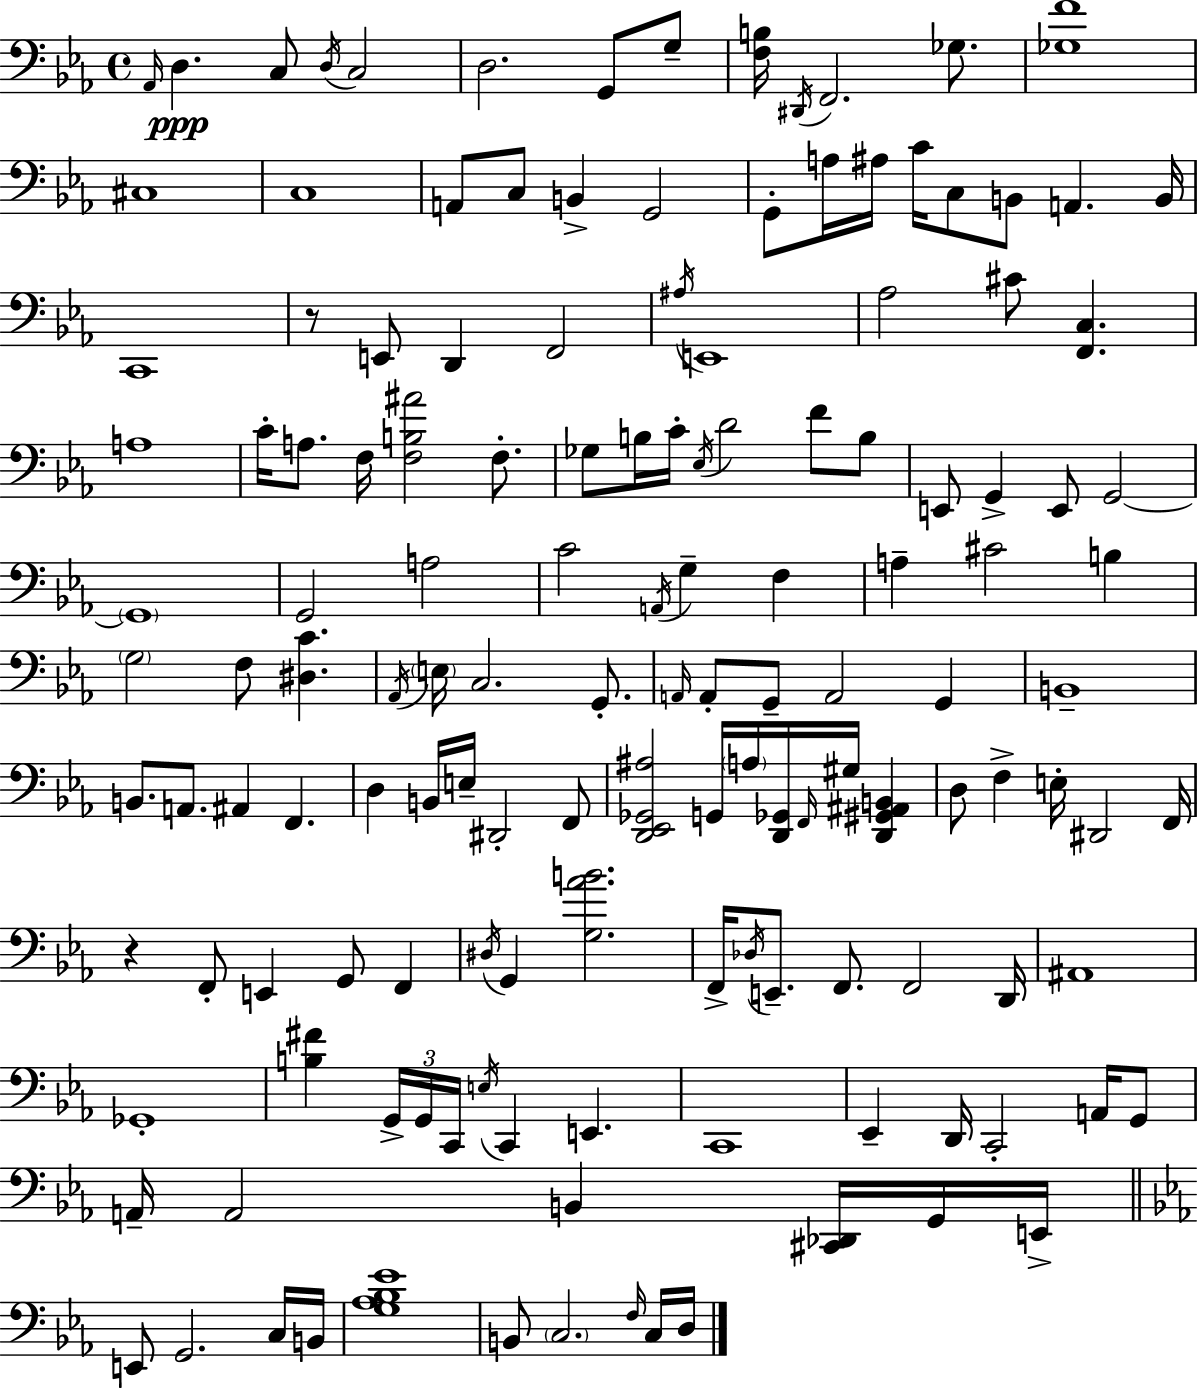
{
  \clef bass
  \time 4/4
  \defaultTimeSignature
  \key ees \major
  \grace { aes,16 }\ppp d4. c8 \acciaccatura { d16 } c2 | d2. g,8 g8-- | <f b>16 \acciaccatura { dis,16 } f,2. ges8. | <ges f'>1 | \break cis1 | c1 | a,8 c8 b,4-> g,2 | g,8-. a16 ais16 c'16 c8 b,8 a,4. b,16 | \break c,1 | r8 e,8 d,4 f,2 | \acciaccatura { ais16 } e,1 | aes2 cis'8 <f, c>4. | \break a1 | c'16-. a8. f16 <f b ais'>2 f8.-. | ges8 b16 c'16-. \acciaccatura { ees16 } d'2 f'8 b8 | e,8 g,4-> e,8 g,2~ | \break \parenthesize g,1 | g,2 a2 | c'2 \acciaccatura { a,16 } g4-- f4 | a4-- cis'2 b4 | \break \parenthesize g2 f8 <dis c'>4. | \acciaccatura { aes,16 } \parenthesize e16 c2. g,8.-. | \grace { a,16 } a,8-. g,8-- a,2 g,4 | b,1-- | \break b,8. a,8. ais,4 f,4. | d4 b,16 e16-- dis,2-. f,8 | <d, ees, ges, ais>2 g,16 \parenthesize a16 <d, ges,>16 \grace { f,16 } gis16 <d, gis, ais, b,>4 | d8 f4-> e16-. dis,2 f,16 | \break r4 f,8-. e,4 g,8 f,4 | \acciaccatura { dis16 } g,4 <g aes' b'>2. | f,16-> \acciaccatura { des16 } e,8.-- f,8. f,2 d,16 | ais,1 | \break ges,1-. | <b fis'>4 \tuplet 3/2 { g,16-> g,16 c,16 } \acciaccatura { e16 } c,4 e,4. | c,1 | ees,4-- d,16 c,2-. a,16 g,8 | \break a,16-- a,2 b,4 <cis, des,>16 g,16 e,16-> | \bar "||" \break \key c \minor e,8 g,2. c16 b,16 | <g aes bes ees'>1 | b,8 \parenthesize c2. \grace { f16 } c16 d16 | \bar "|."
}